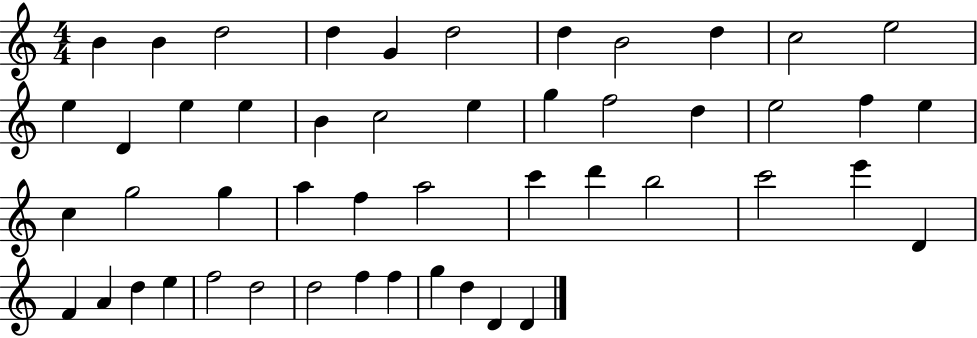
X:1
T:
M:4/4
L:1/8
K:C
B2 B2 d4 | d2 G2 d4 | d2 B4 d2 | c4 e4 |
e2 D2 e2 e2 | B2 c4 e2 | g2 f4 d2 | e4 f2 e2 |
c2 g4 g2 | a2 f2 a4 | c'2 d'2 b4 | c'4 e'2 D2 |
F2 A2 d2 e2 | f4 d4 | d4 f2 f2 | g2 d2 D2 D2 |]